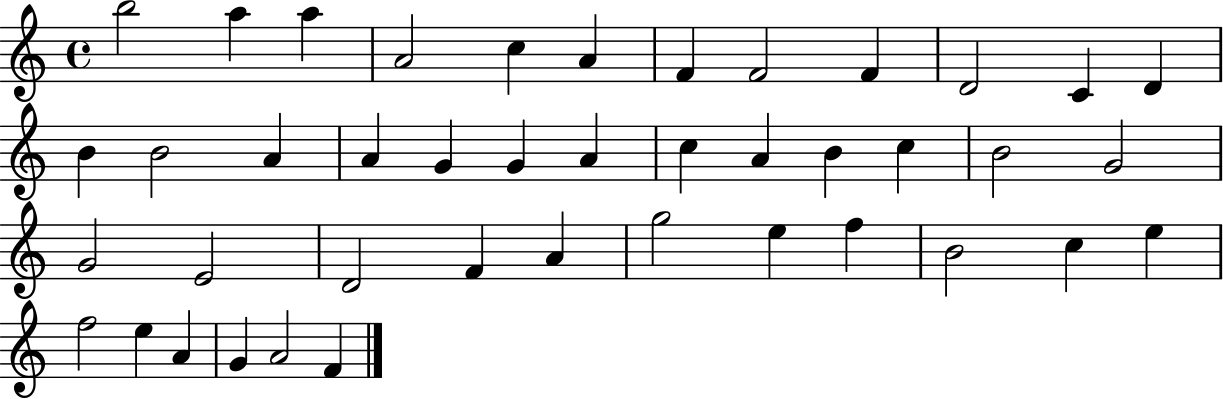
{
  \clef treble
  \time 4/4
  \defaultTimeSignature
  \key c \major
  b''2 a''4 a''4 | a'2 c''4 a'4 | f'4 f'2 f'4 | d'2 c'4 d'4 | \break b'4 b'2 a'4 | a'4 g'4 g'4 a'4 | c''4 a'4 b'4 c''4 | b'2 g'2 | \break g'2 e'2 | d'2 f'4 a'4 | g''2 e''4 f''4 | b'2 c''4 e''4 | \break f''2 e''4 a'4 | g'4 a'2 f'4 | \bar "|."
}